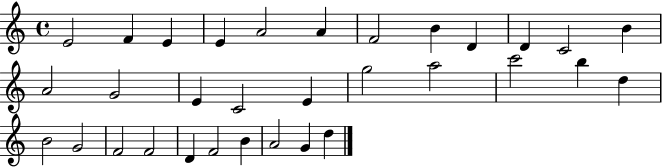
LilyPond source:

{
  \clef treble
  \time 4/4
  \defaultTimeSignature
  \key c \major
  e'2 f'4 e'4 | e'4 a'2 a'4 | f'2 b'4 d'4 | d'4 c'2 b'4 | \break a'2 g'2 | e'4 c'2 e'4 | g''2 a''2 | c'''2 b''4 d''4 | \break b'2 g'2 | f'2 f'2 | d'4 f'2 b'4 | a'2 g'4 d''4 | \break \bar "|."
}